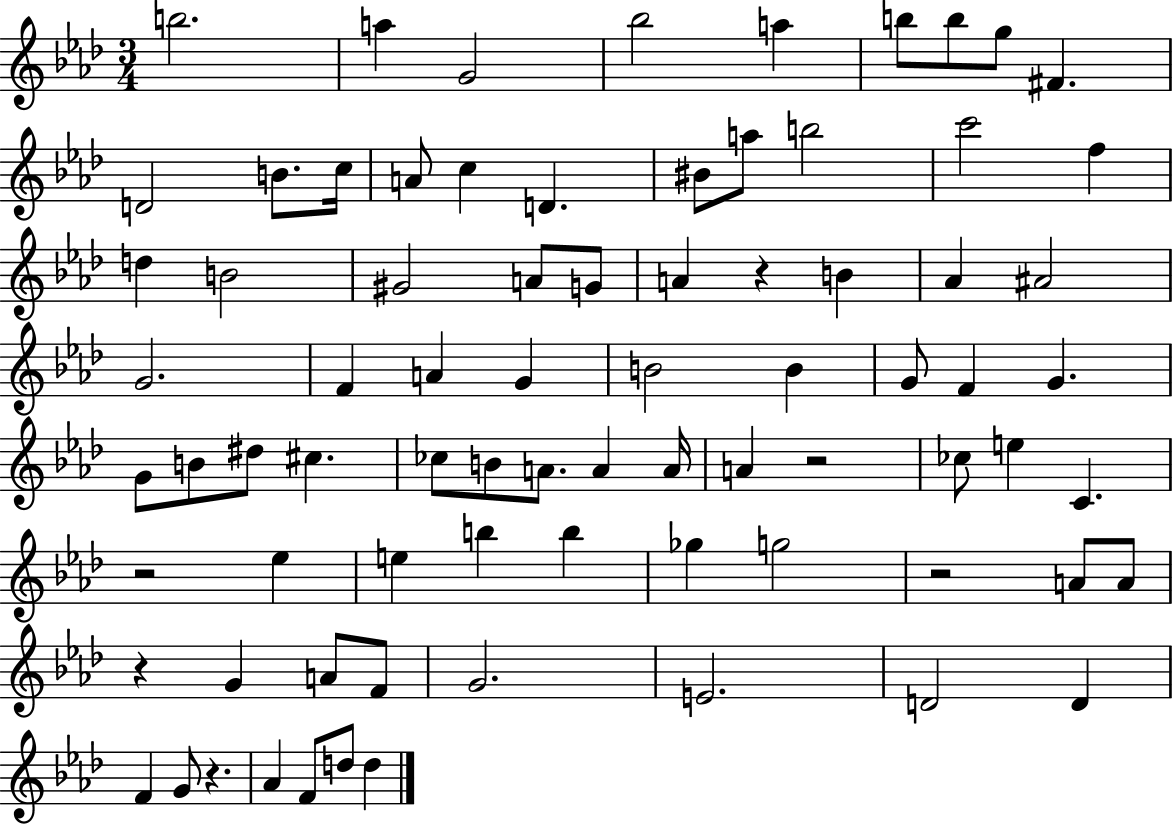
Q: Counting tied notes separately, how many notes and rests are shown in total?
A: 78